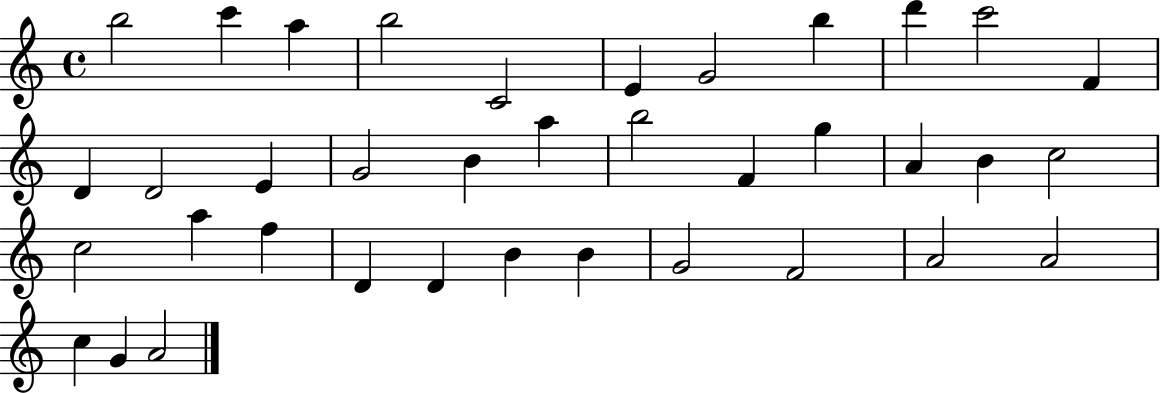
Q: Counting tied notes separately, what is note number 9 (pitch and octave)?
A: D6